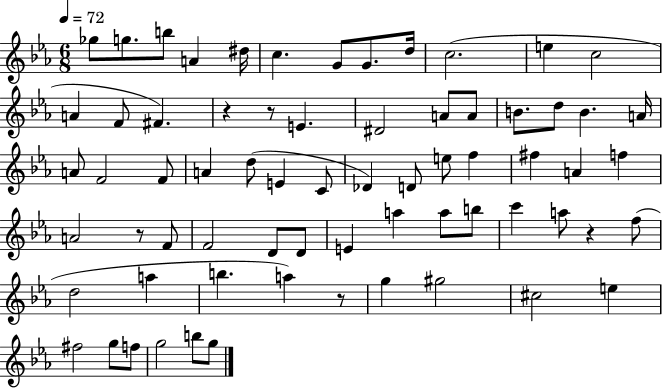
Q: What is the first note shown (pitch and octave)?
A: Gb5